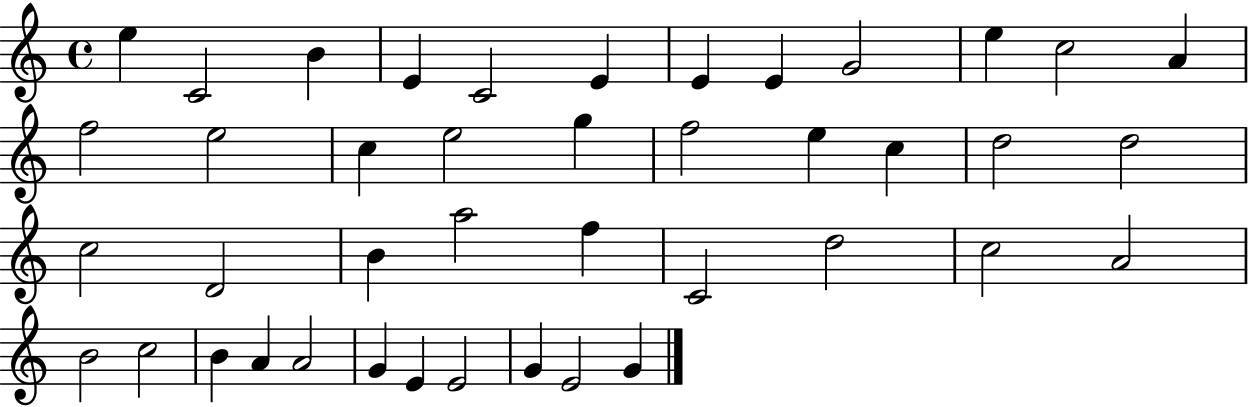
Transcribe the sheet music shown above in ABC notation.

X:1
T:
M:C
L:1/8
K:C
e2 C4 B2 | E2 C4 E2 | E2 E2 G4 | e2 c4 A2 |
f4 e4 | c2 e4 g2 | f4 e2 c2 | d4 d4 |
c4 D4 | B2 a4 f2 | C4 d4 | c4 A4 |
B4 c4 | B2 A2 A4 | G2 E2 E4 | G2 E4 G2 |]